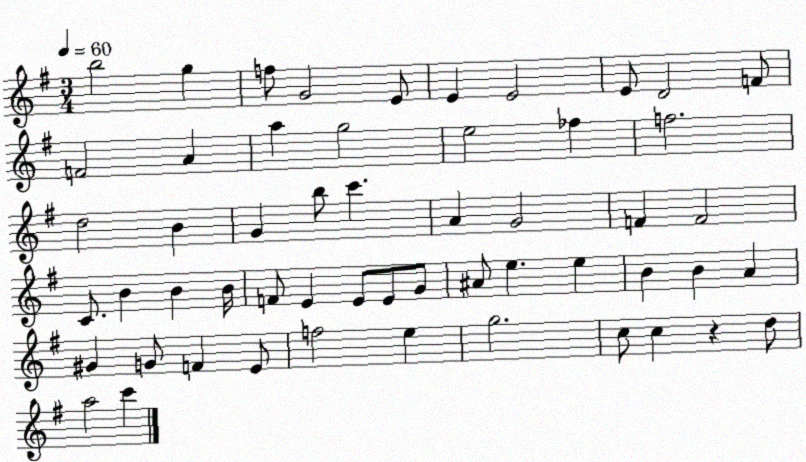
X:1
T:
M:3/4
L:1/8
Q:1/4=60
K:G
b4 g2 | =f G4 E | E2 E4 | E D4 =F |
=F4 A2 | a2 g4 | e4 _f2 | =f6 |
d4 B2 | G2 b c'3 | A2 G4 | =F2 =F4 |
C3/2 B2 B2 B/2 | =F E2 E E G | ^A e3 e2 | B2 B2 A2 |
^G2 =G =F2 E | =f4 e2 | g6 | c c2 z2 d |
a4 c'2 |]